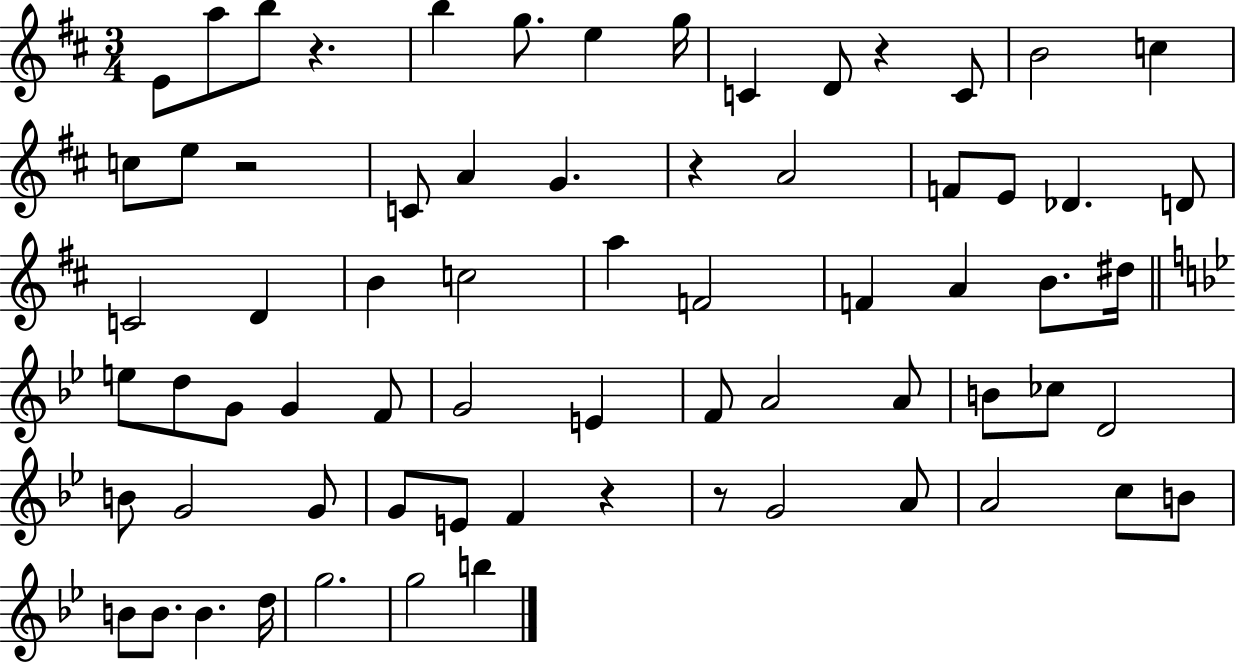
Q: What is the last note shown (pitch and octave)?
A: B5